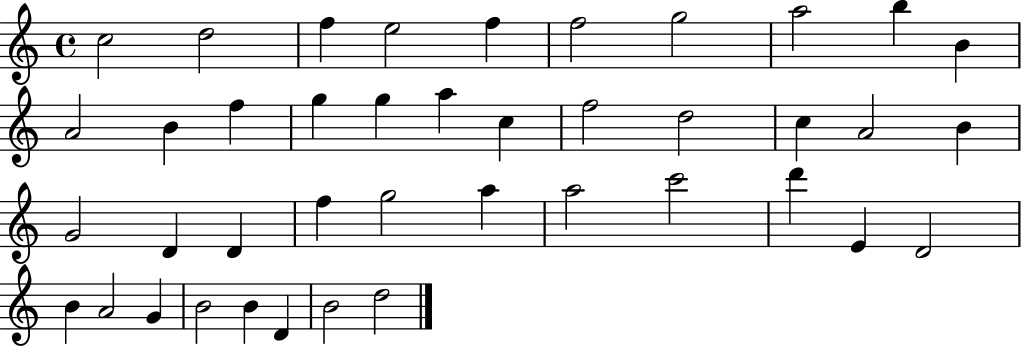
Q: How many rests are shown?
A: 0